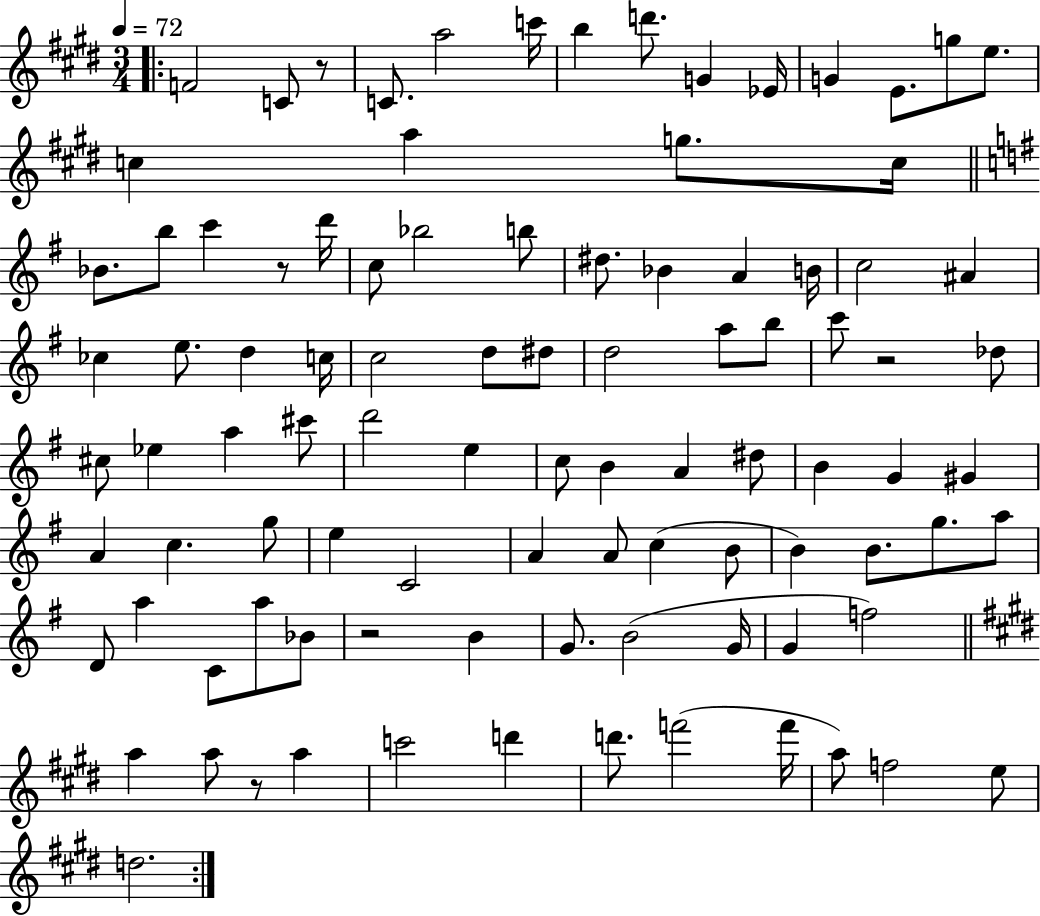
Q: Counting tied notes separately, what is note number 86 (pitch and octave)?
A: F6